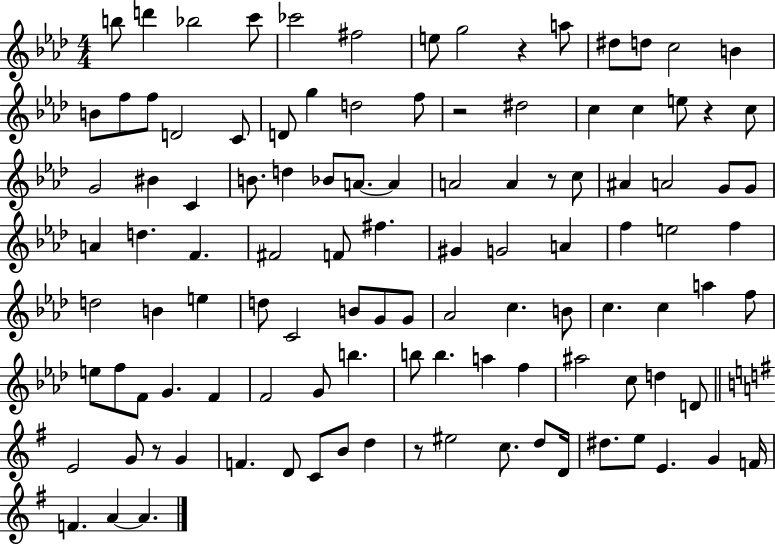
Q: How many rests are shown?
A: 6